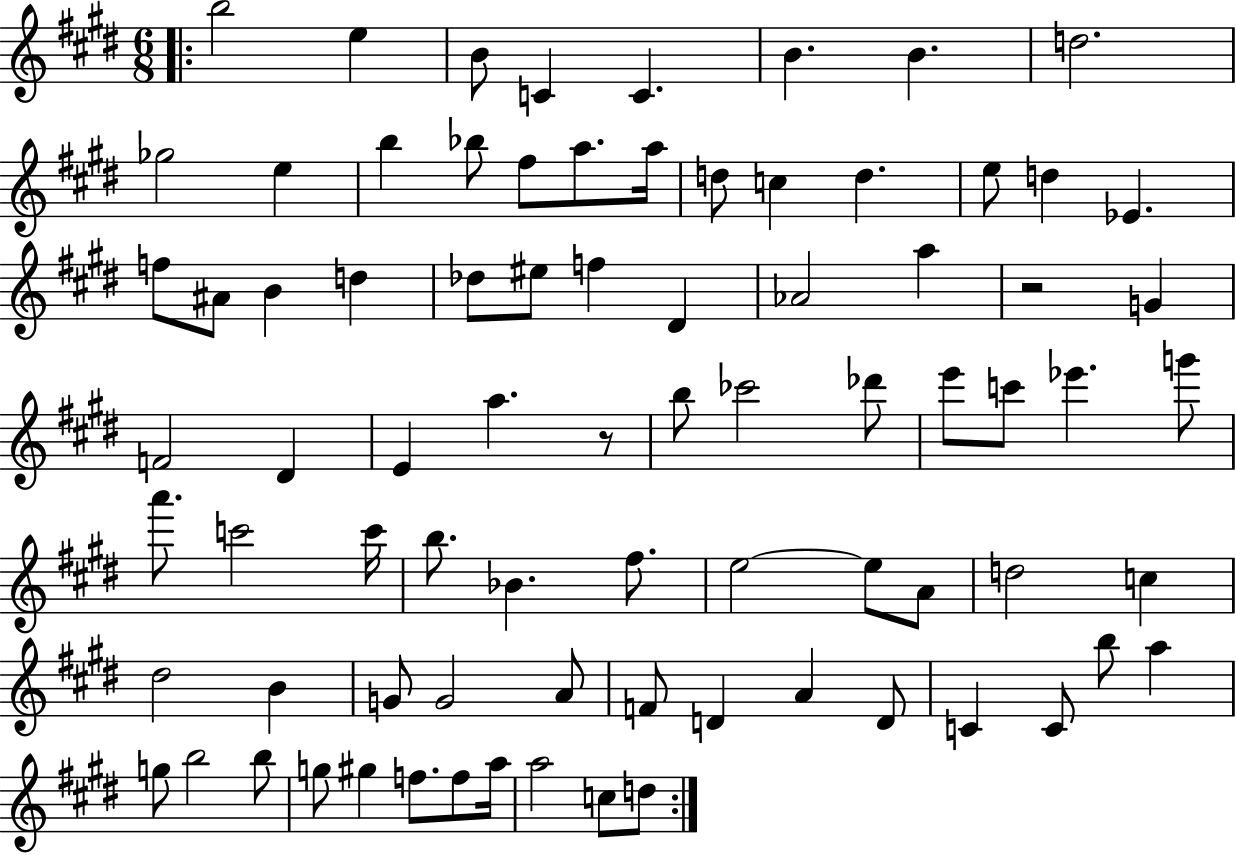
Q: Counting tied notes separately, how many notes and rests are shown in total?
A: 80